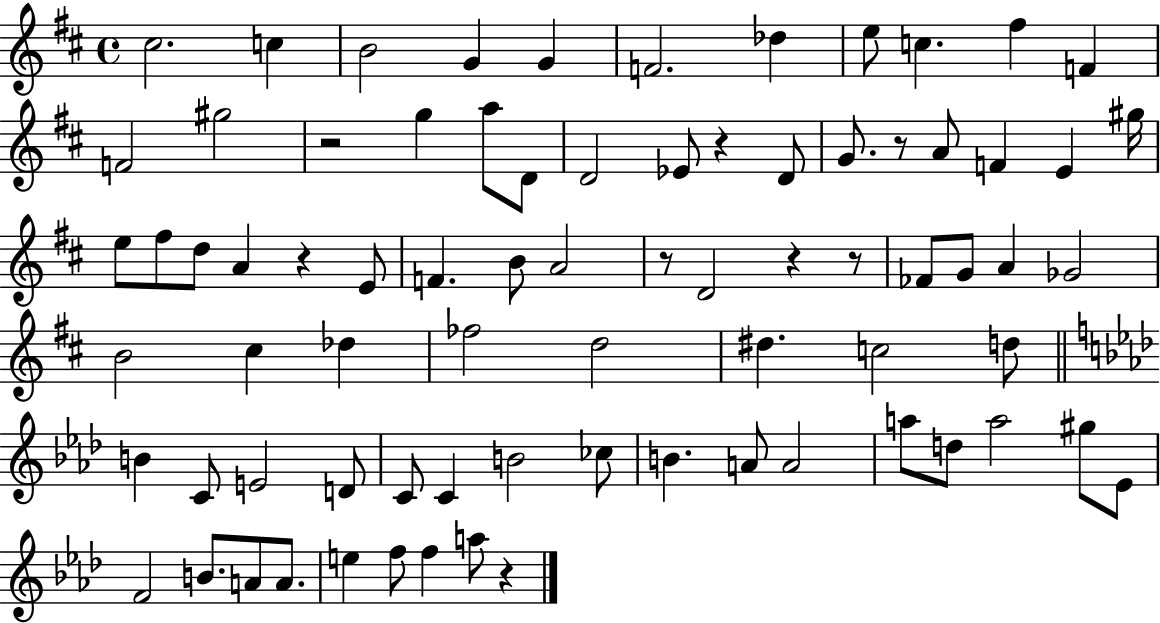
{
  \clef treble
  \time 4/4
  \defaultTimeSignature
  \key d \major
  cis''2. c''4 | b'2 g'4 g'4 | f'2. des''4 | e''8 c''4. fis''4 f'4 | \break f'2 gis''2 | r2 g''4 a''8 d'8 | d'2 ees'8 r4 d'8 | g'8. r8 a'8 f'4 e'4 gis''16 | \break e''8 fis''8 d''8 a'4 r4 e'8 | f'4. b'8 a'2 | r8 d'2 r4 r8 | fes'8 g'8 a'4 ges'2 | \break b'2 cis''4 des''4 | fes''2 d''2 | dis''4. c''2 d''8 | \bar "||" \break \key aes \major b'4 c'8 e'2 d'8 | c'8 c'4 b'2 ces''8 | b'4. a'8 a'2 | a''8 d''8 a''2 gis''8 ees'8 | \break f'2 b'8. a'8 a'8. | e''4 f''8 f''4 a''8 r4 | \bar "|."
}